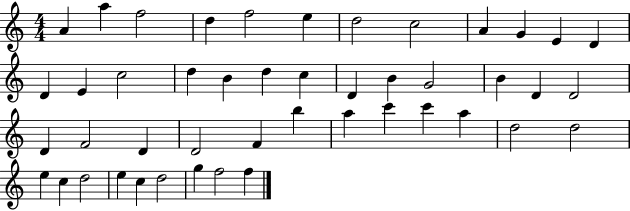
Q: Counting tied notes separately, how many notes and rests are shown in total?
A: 46